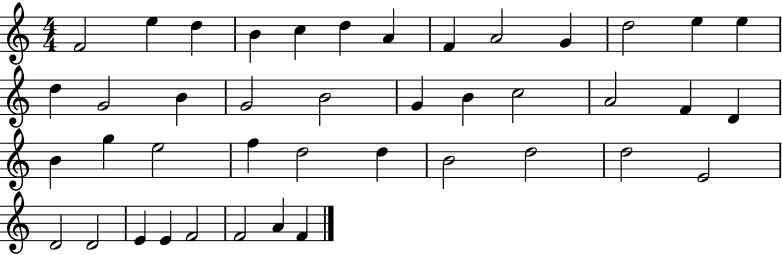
X:1
T:
M:4/4
L:1/8
K:C
F4 e2 d2 | B2 c2 d2 A2 | F2 A4 G2 | d4 e2 e2 |
d2 G4 B2 | G4 B4 | G2 B2 c4 | A4 F2 D2 |
B2 g2 e4 | f2 d4 d2 | B4 d4 | d4 E4 |
D4 D4 | E2 E2 F4 | F4 A2 F2 |]